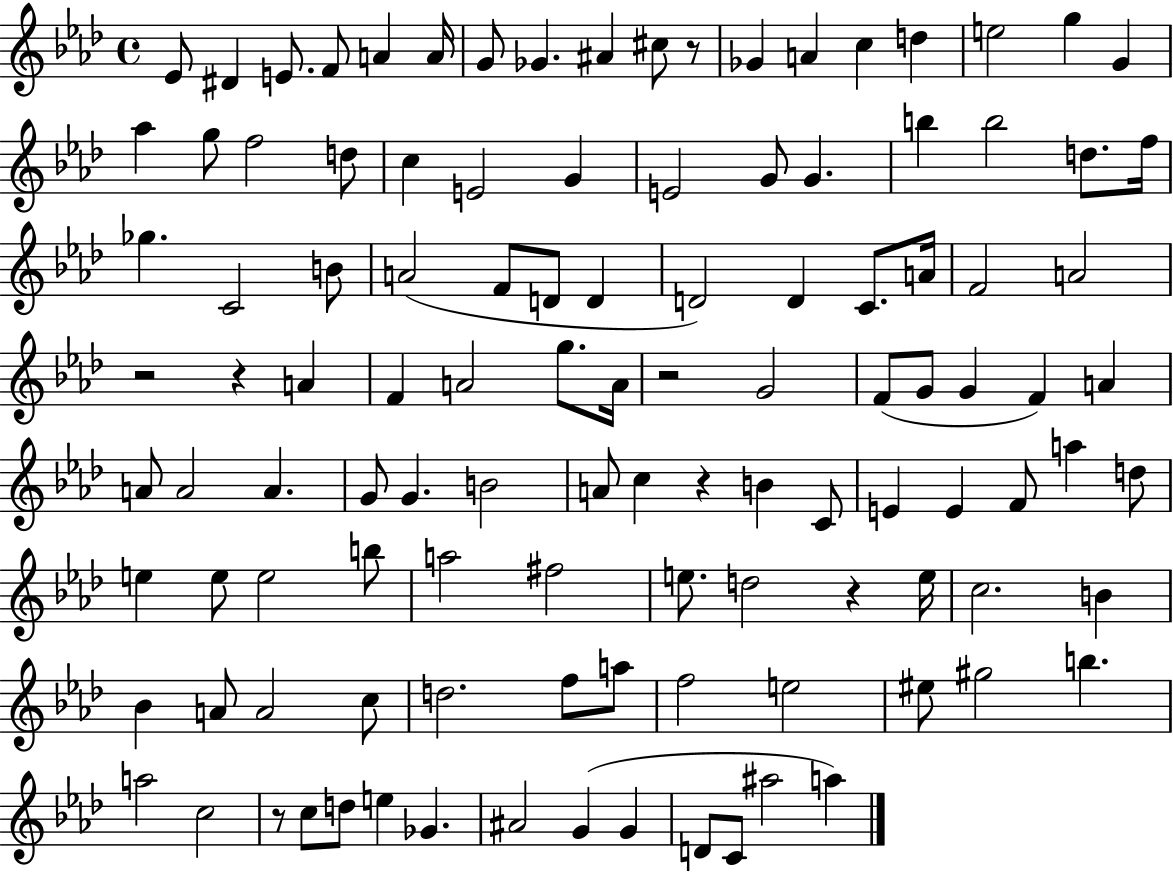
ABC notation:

X:1
T:
M:C
L:1/8
K:Ab
E ^D2 =E3/2 F =A2 =A/2 | G _G3 ^A2 ^c z | _G2 =A2 c2 =d2 | =e4 g2 G2 |
a2 g f4 =d | c2 =E4 G2 | =E4 G G3 | =b2 =b4 =d3/2 f/2 |
_g3 C4 =B | (=A4 F =D =D2 | =D4) =D2 C3/2 =A/2 | F4 =A4 |
z4 z2 =A2 | F2 =A4 g3/2 =A/2 | z4 G4 | (F G G2 F2) =A2 |
=A =A4 =A3 | G G3 =B4 | =A c2 z2 =B2 C | =E2 =E2 F =a2 =d |
=e2 =e =e4 =b | =a4 ^f4 | =e3/2 =d4 z2 =e/2 | c6 =B2 |
B2 =A =A4 c | =d6 f =a | f4 =e4 | ^e ^g4 =b3 |
=a4 c4 | z c =d =e2 _G3 | ^A4 (G2 G2 | =D C ^a4 =a2) |]